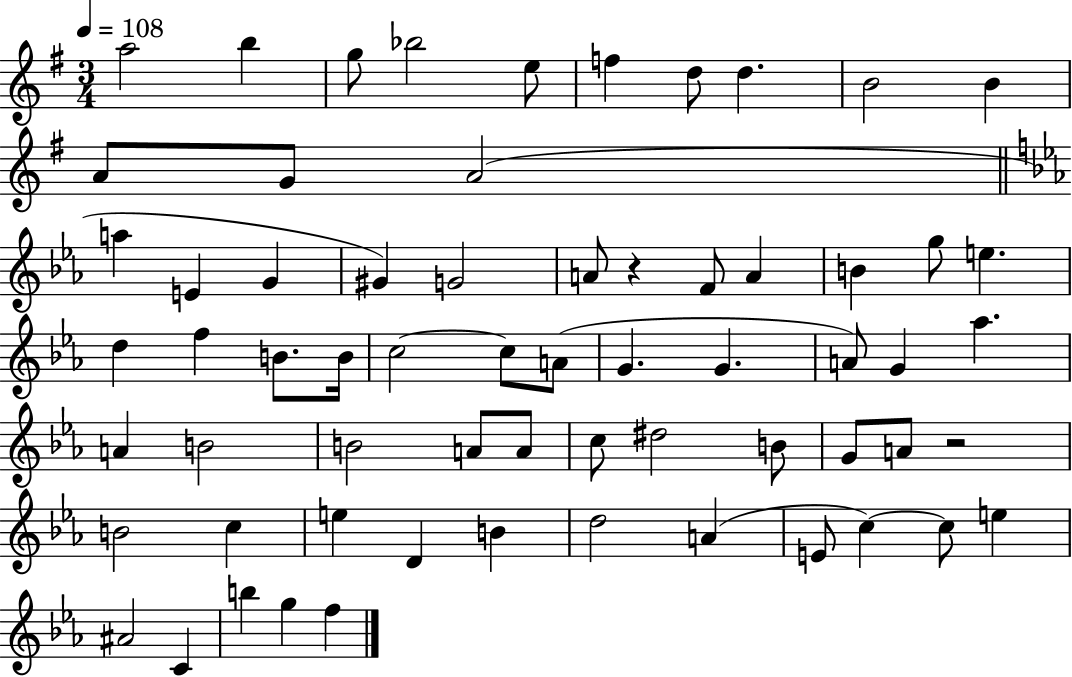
{
  \clef treble
  \numericTimeSignature
  \time 3/4
  \key g \major
  \tempo 4 = 108
  a''2 b''4 | g''8 bes''2 e''8 | f''4 d''8 d''4. | b'2 b'4 | \break a'8 g'8 a'2( | \bar "||" \break \key ees \major a''4 e'4 g'4 | gis'4) g'2 | a'8 r4 f'8 a'4 | b'4 g''8 e''4. | \break d''4 f''4 b'8. b'16 | c''2~ c''8 a'8( | g'4. g'4. | a'8) g'4 aes''4. | \break a'4 b'2 | b'2 a'8 a'8 | c''8 dis''2 b'8 | g'8 a'8 r2 | \break b'2 c''4 | e''4 d'4 b'4 | d''2 a'4( | e'8 c''4~) c''8 e''4 | \break ais'2 c'4 | b''4 g''4 f''4 | \bar "|."
}